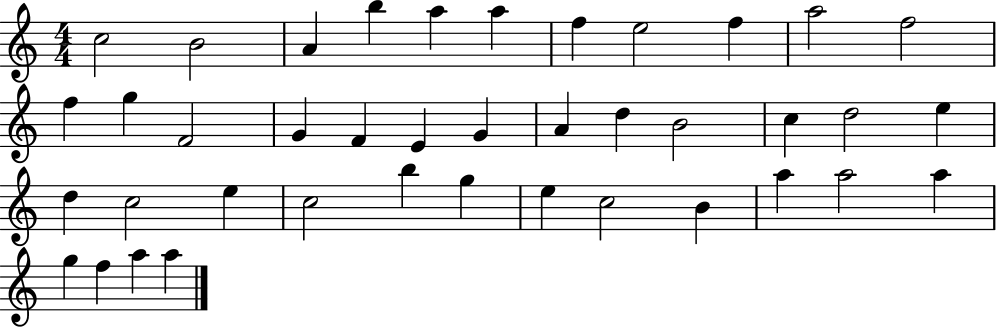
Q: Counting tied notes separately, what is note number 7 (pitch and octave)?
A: F5